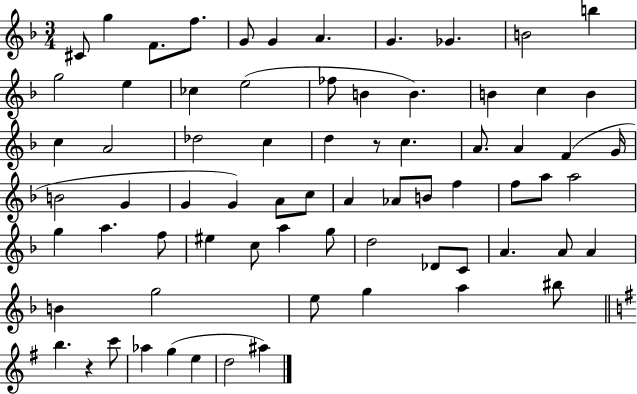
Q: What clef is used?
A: treble